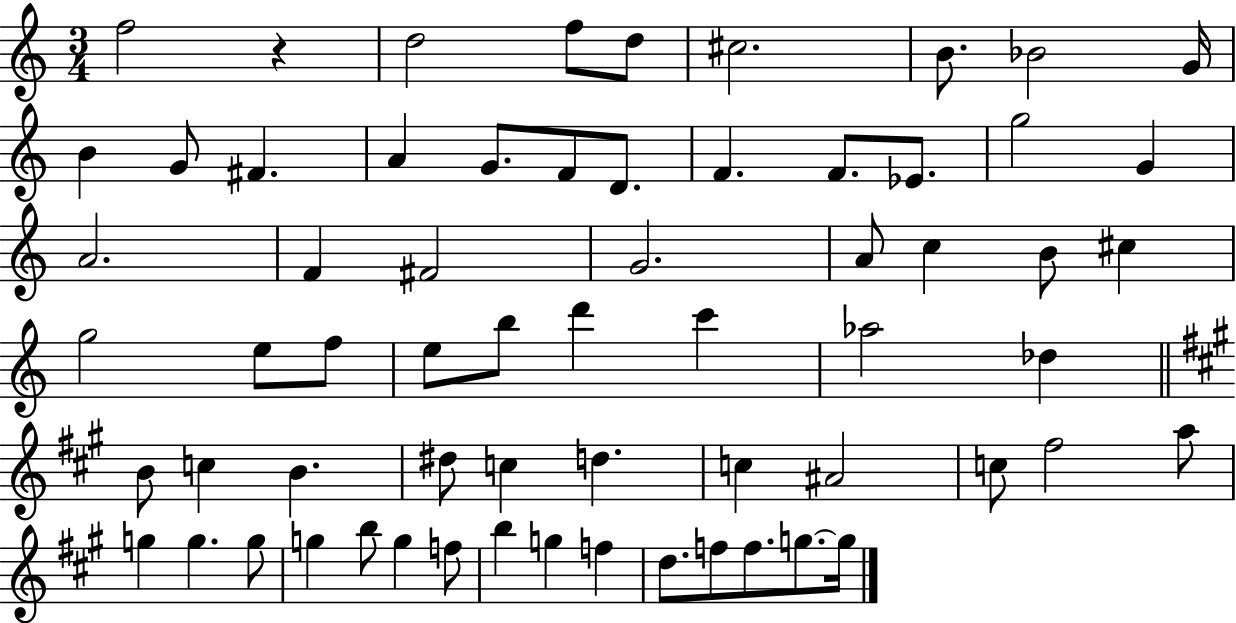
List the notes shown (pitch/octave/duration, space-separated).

F5/h R/q D5/h F5/e D5/e C#5/h. B4/e. Bb4/h G4/s B4/q G4/e F#4/q. A4/q G4/e. F4/e D4/e. F4/q. F4/e. Eb4/e. G5/h G4/q A4/h. F4/q F#4/h G4/h. A4/e C5/q B4/e C#5/q G5/h E5/e F5/e E5/e B5/e D6/q C6/q Ab5/h Db5/q B4/e C5/q B4/q. D#5/e C5/q D5/q. C5/q A#4/h C5/e F#5/h A5/e G5/q G5/q. G5/e G5/q B5/e G5/q F5/e B5/q G5/q F5/q D5/e. F5/e F5/e. G5/e. G5/s